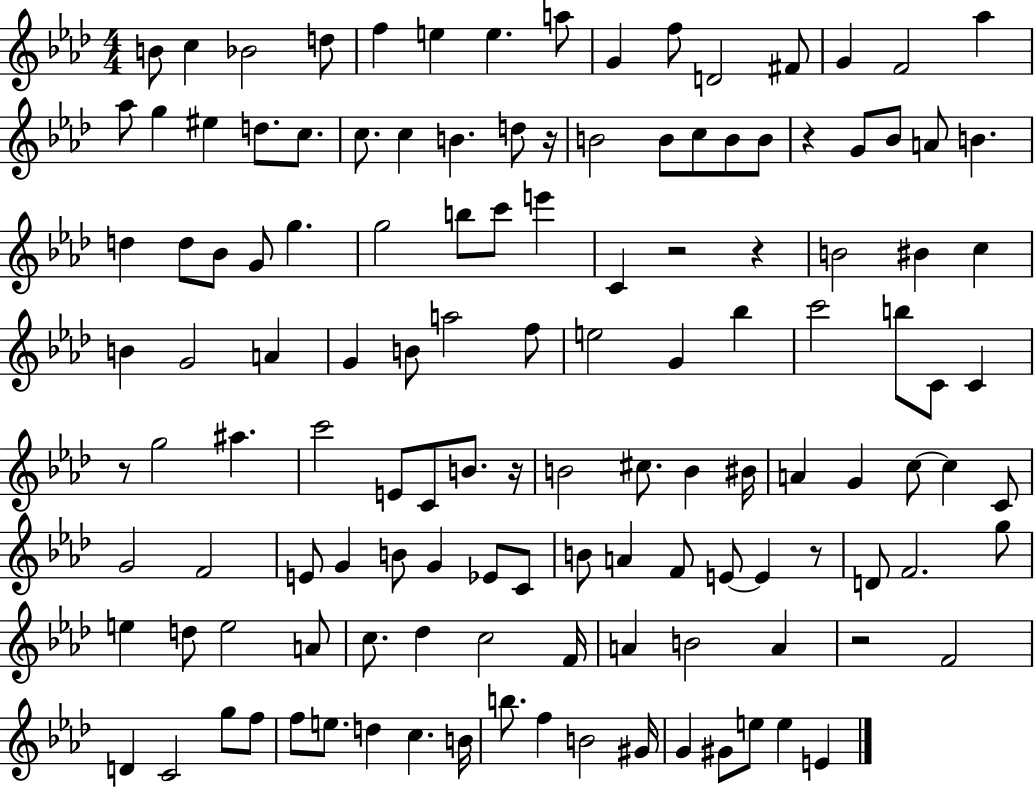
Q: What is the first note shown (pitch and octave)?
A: B4